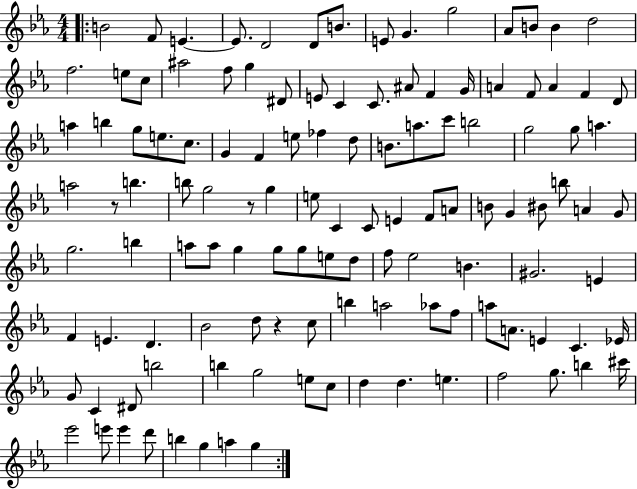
{
  \clef treble
  \numericTimeSignature
  \time 4/4
  \key ees \major
  \repeat volta 2 { \bar ".|:" b'2 f'8 e'4.~ | e'8. d'2 d'8 b'8. | e'8 g'4. g''2 | aes'8 b'8 b'4 d''2 | \break f''2. e''8 c''8 | ais''2 f''8 g''4 dis'8 | e'8 c'4 c'8. ais'8 f'4 g'16 | a'4 f'8 a'4 f'4 d'8 | \break a''4 b''4 g''8 e''8. c''8. | g'4 f'4 e''8 fes''4 d''8 | b'8. a''8. c'''8 b''2 | g''2 g''8 a''4. | \break a''2 r8 b''4. | b''8 g''2 r8 g''4 | e''8 c'4 c'8 e'4 f'8 a'8 | b'8 g'4 bis'8 b''8 a'4 g'8 | \break g''2. b''4 | a''8 a''8 g''4 g''8 g''8 e''8 d''8 | f''8 ees''2 b'4. | gis'2. e'4 | \break f'4 e'4. d'4. | bes'2 d''8 r4 c''8 | b''4 a''2 aes''8 f''8 | a''8 a'8. e'4 c'4. ees'16 | \break g'8 c'4 dis'8 b''2 | b''4 g''2 e''8 c''8 | d''4 d''4. e''4. | f''2 g''8. b''4 cis'''16 | \break ees'''2 e'''8 e'''4 d'''8 | b''4 g''4 a''4 g''4 | }
}